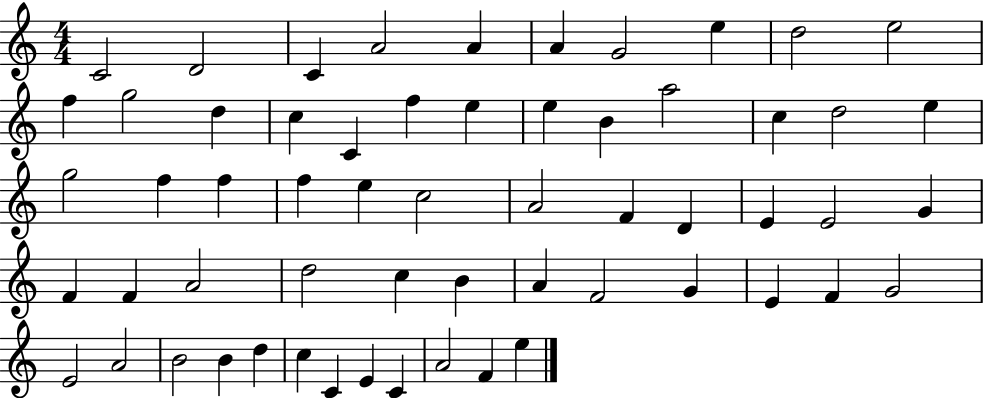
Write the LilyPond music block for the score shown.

{
  \clef treble
  \numericTimeSignature
  \time 4/4
  \key c \major
  c'2 d'2 | c'4 a'2 a'4 | a'4 g'2 e''4 | d''2 e''2 | \break f''4 g''2 d''4 | c''4 c'4 f''4 e''4 | e''4 b'4 a''2 | c''4 d''2 e''4 | \break g''2 f''4 f''4 | f''4 e''4 c''2 | a'2 f'4 d'4 | e'4 e'2 g'4 | \break f'4 f'4 a'2 | d''2 c''4 b'4 | a'4 f'2 g'4 | e'4 f'4 g'2 | \break e'2 a'2 | b'2 b'4 d''4 | c''4 c'4 e'4 c'4 | a'2 f'4 e''4 | \break \bar "|."
}